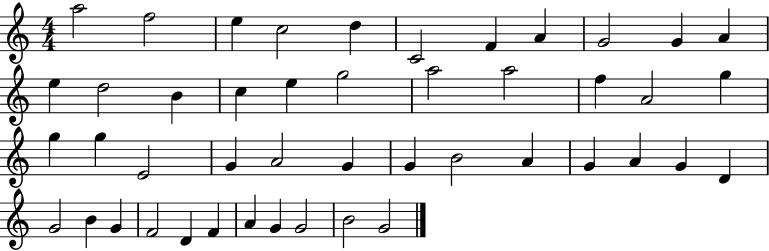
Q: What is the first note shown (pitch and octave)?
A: A5